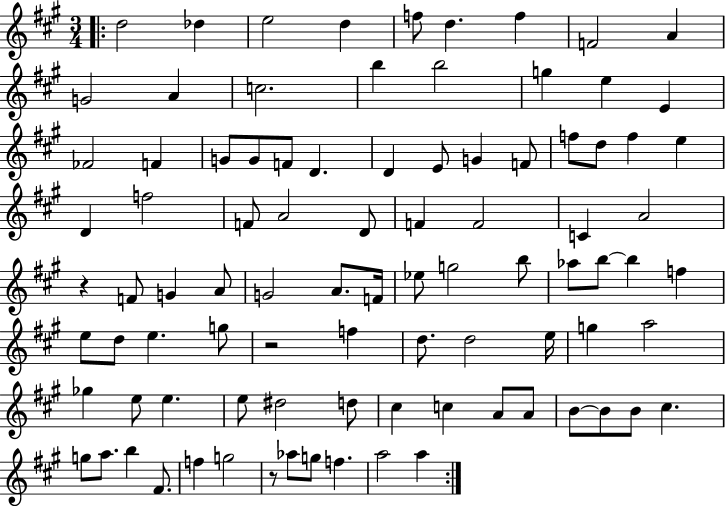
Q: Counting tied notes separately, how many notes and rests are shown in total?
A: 91